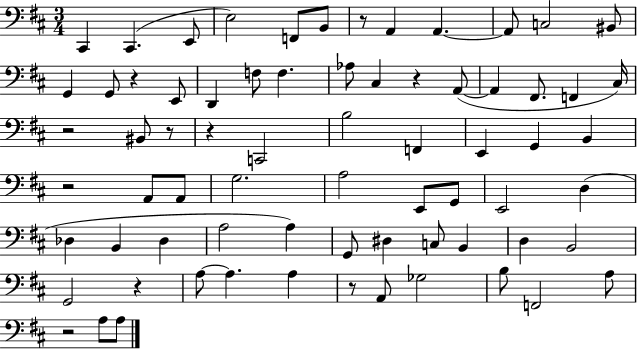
{
  \clef bass
  \numericTimeSignature
  \time 3/4
  \key d \major
  cis,4 cis,4.( e,8 | e2) f,8 b,8 | r8 a,4 a,4.~ | a,8 c2 bis,8 | \break g,4 g,8 r4 e,8 | d,4 f8 f4. | aes8 cis4 r4 a,8~( | a,4 fis,8. f,4 cis16) | \break r2 bis,8 r8 | r4 c,2 | b2 f,4 | e,4 g,4 b,4 | \break r2 a,8 a,8 | g2. | a2 e,8 g,8 | e,2 d4( | \break des4 b,4 des4 | a2 a4) | g,8 dis4 c8 b,4 | d4 b,2 | \break g,2 r4 | a8~ a4. a4 | r8 a,8 ges2 | b8 f,2 a8 | \break r2 a8 a8 | \bar "|."
}